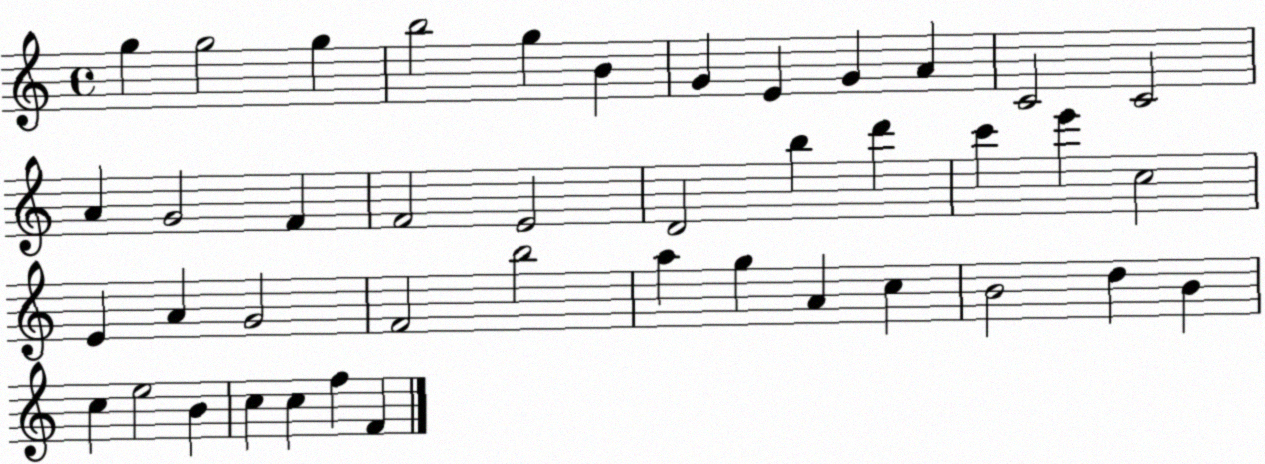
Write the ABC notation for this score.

X:1
T:
M:C
L:1/8
K:C
g2 g4 g2 | b4 g2 B2 | G2 E2 G2 A2 | C4 C4 |
A2 G4 F2 | F4 E4 | D4 b2 d'2 | c'2 e'2 c4 |
E2 A2 G4 | F4 b4 | a2 g2 A2 c2 | B4 d2 B2 |
c2 e4 B2 | c2 c2 f2 F2 |]